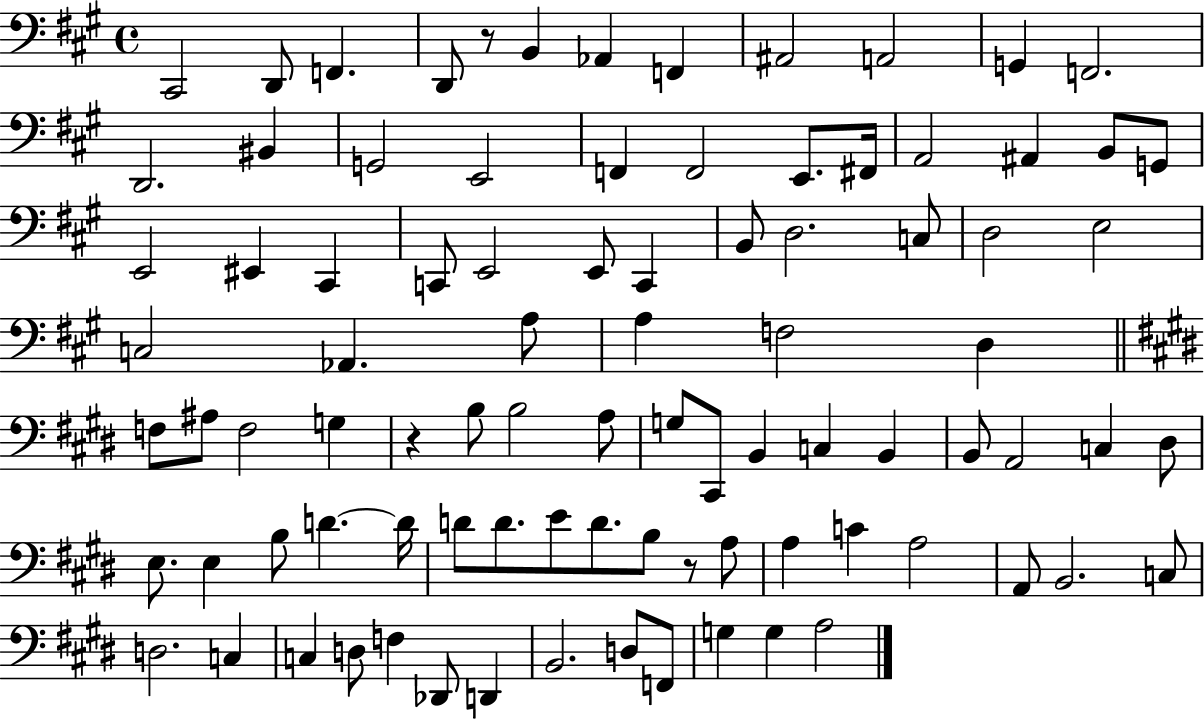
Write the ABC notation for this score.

X:1
T:
M:C
L:1/8
K:A clef=bass
C,,4 D,, =F,,3 | D,, z B,,2 _A,,2 =F,,2 | ^A,,4 =A,,4 | =G,,2 =F,,6 |
D,,6 ^B,,2 | =G,,4 E,,4 | =F,,2 =F,,4 E,,3/2 ^F,,/2 | A,,4 ^A,,2 B,, =G,, |
E,,4 ^E,,2 C,,2 | =C,, E,,4 E,, =C,,2 | B,, D,6 =C, | D,4 E,4 |
=C,4 _A,,3 =A, | A,2 =F,4 D,2 ||
K:E clef=bass
=F, ^A, =F,4 =G,2 | z2 B, B,4 A, | =G, C,, B,,2 =C,2 B,,2 | B,, A,,4 =C,2 D, |
E,3/2 E,2 B, =D3- =D/2 | =D =D3/2 E =D3/2 B, z A, | A,2 =C2 A,4 | A,, B,,6 =C, |
=D,6 =C,2 | =C,2 =D, =F,2 _D,, =D,,2 | B,,6 =D, =F,, | =G,2 =G,2 A,4 |]